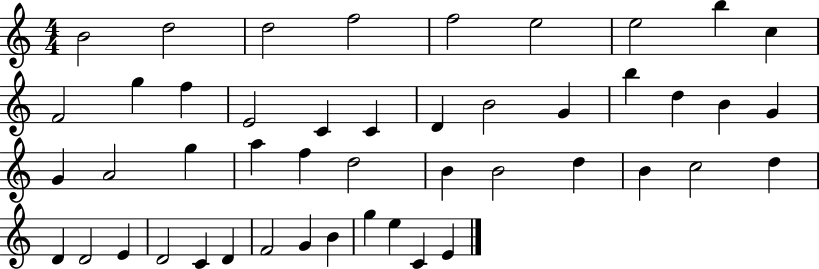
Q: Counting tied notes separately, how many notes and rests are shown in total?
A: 47